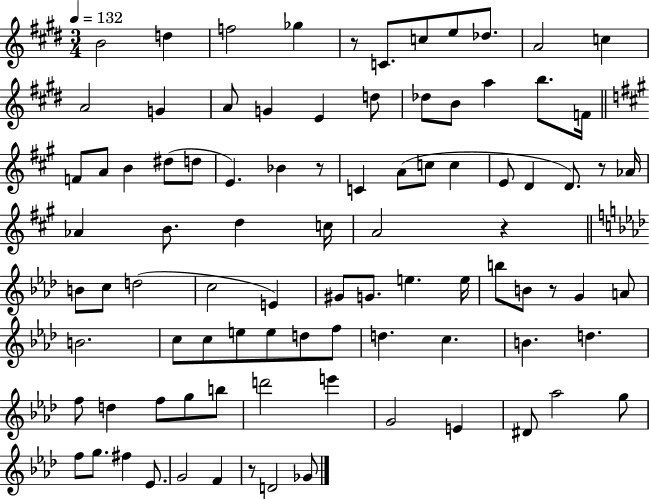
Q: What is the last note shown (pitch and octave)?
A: Gb4